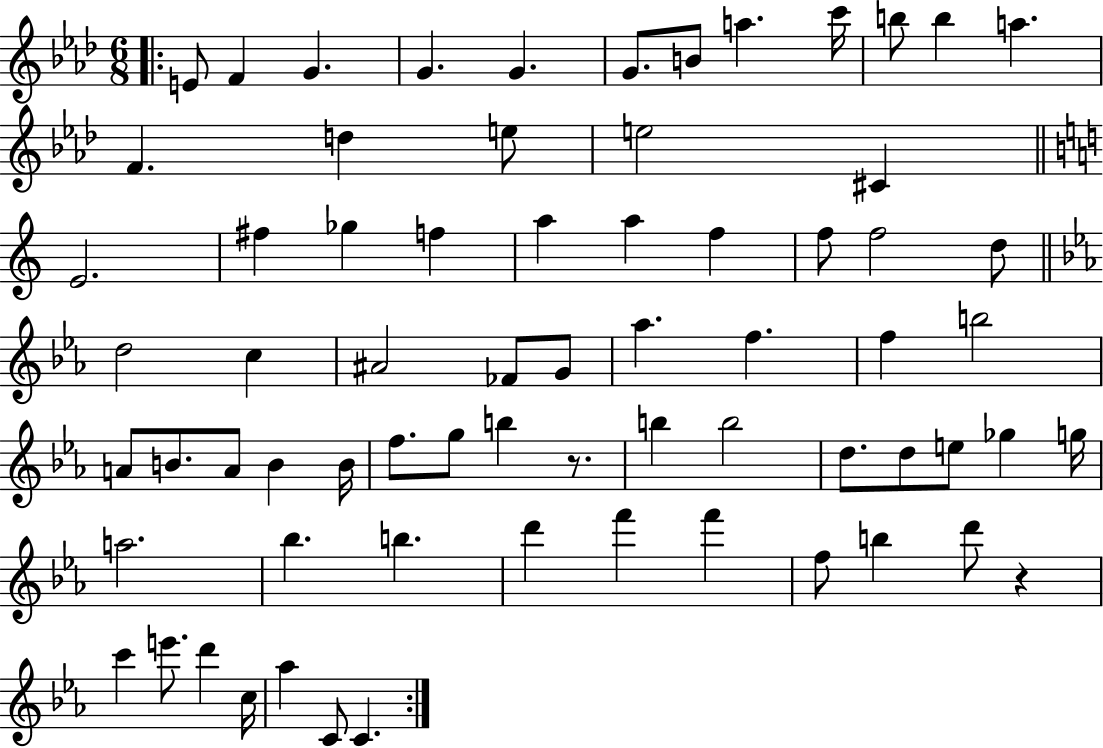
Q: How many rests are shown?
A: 2